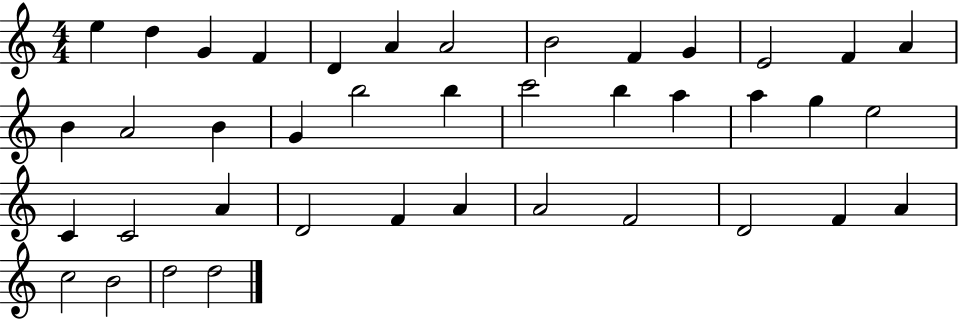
{
  \clef treble
  \numericTimeSignature
  \time 4/4
  \key c \major
  e''4 d''4 g'4 f'4 | d'4 a'4 a'2 | b'2 f'4 g'4 | e'2 f'4 a'4 | \break b'4 a'2 b'4 | g'4 b''2 b''4 | c'''2 b''4 a''4 | a''4 g''4 e''2 | \break c'4 c'2 a'4 | d'2 f'4 a'4 | a'2 f'2 | d'2 f'4 a'4 | \break c''2 b'2 | d''2 d''2 | \bar "|."
}